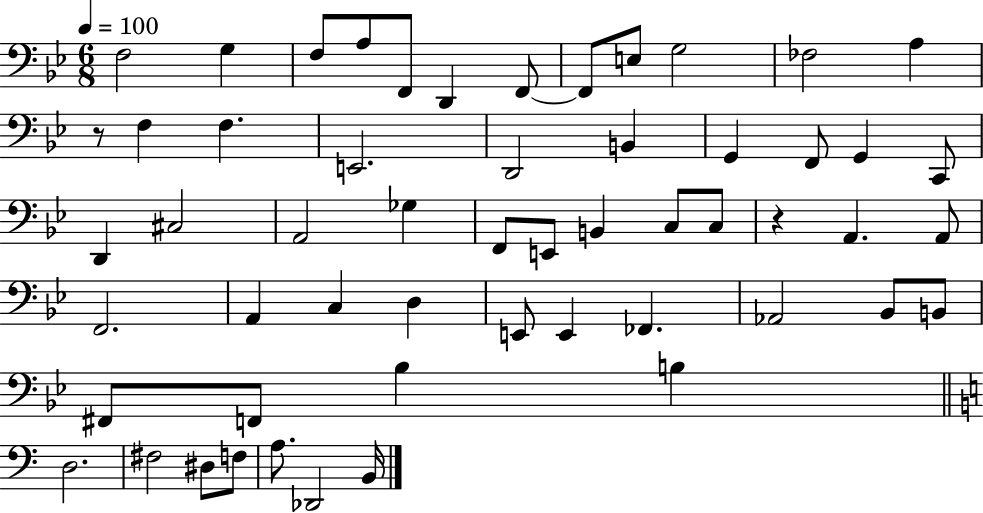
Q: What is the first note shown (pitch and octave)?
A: F3